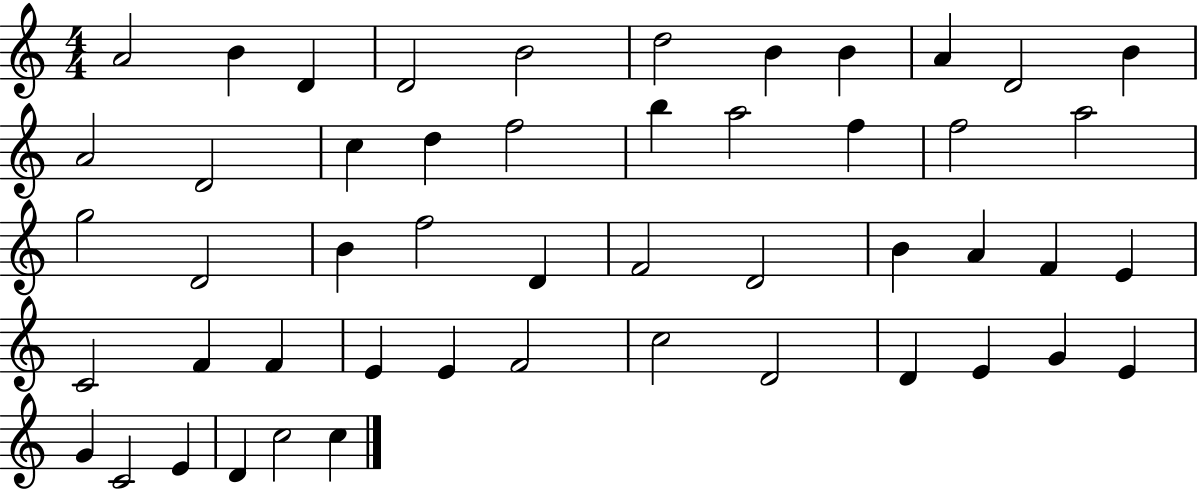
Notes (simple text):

A4/h B4/q D4/q D4/h B4/h D5/h B4/q B4/q A4/q D4/h B4/q A4/h D4/h C5/q D5/q F5/h B5/q A5/h F5/q F5/h A5/h G5/h D4/h B4/q F5/h D4/q F4/h D4/h B4/q A4/q F4/q E4/q C4/h F4/q F4/q E4/q E4/q F4/h C5/h D4/h D4/q E4/q G4/q E4/q G4/q C4/h E4/q D4/q C5/h C5/q